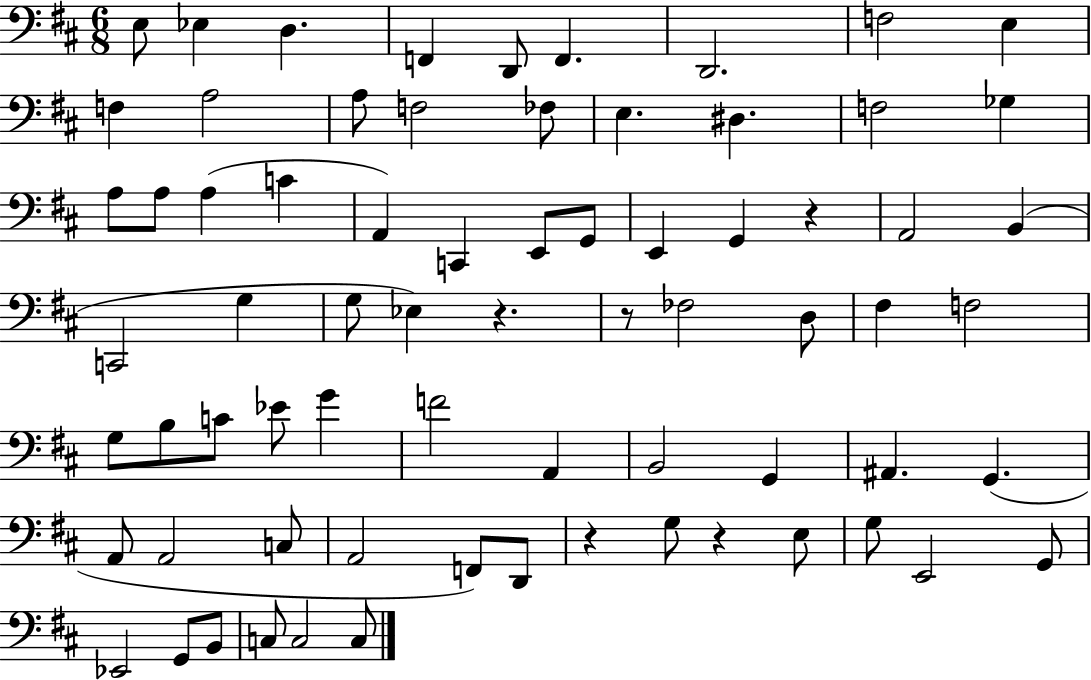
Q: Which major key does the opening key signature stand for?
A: D major